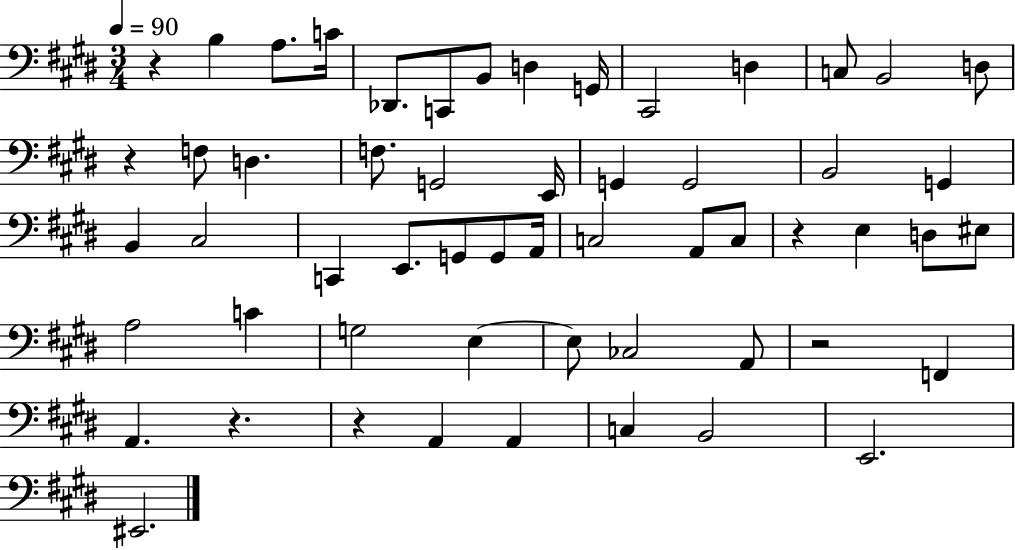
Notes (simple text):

R/q B3/q A3/e. C4/s Db2/e. C2/e B2/e D3/q G2/s C#2/h D3/q C3/e B2/h D3/e R/q F3/e D3/q. F3/e. G2/h E2/s G2/q G2/h B2/h G2/q B2/q C#3/h C2/q E2/e. G2/e G2/e A2/s C3/h A2/e C3/e R/q E3/q D3/e E#3/e A3/h C4/q G3/h E3/q E3/e Cb3/h A2/e R/h F2/q A2/q. R/q. R/q A2/q A2/q C3/q B2/h E2/h. E#2/h.